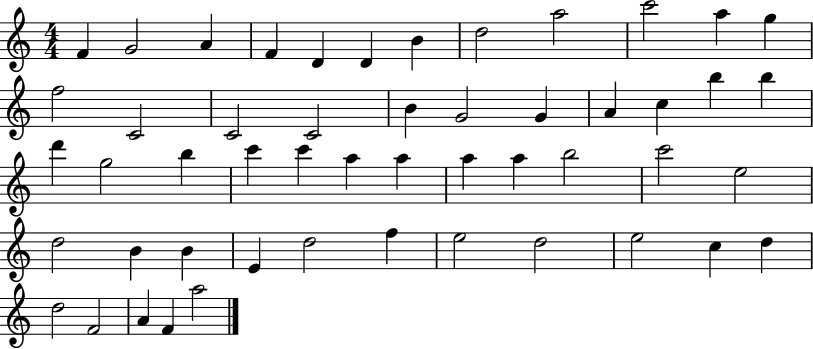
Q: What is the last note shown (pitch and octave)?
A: A5